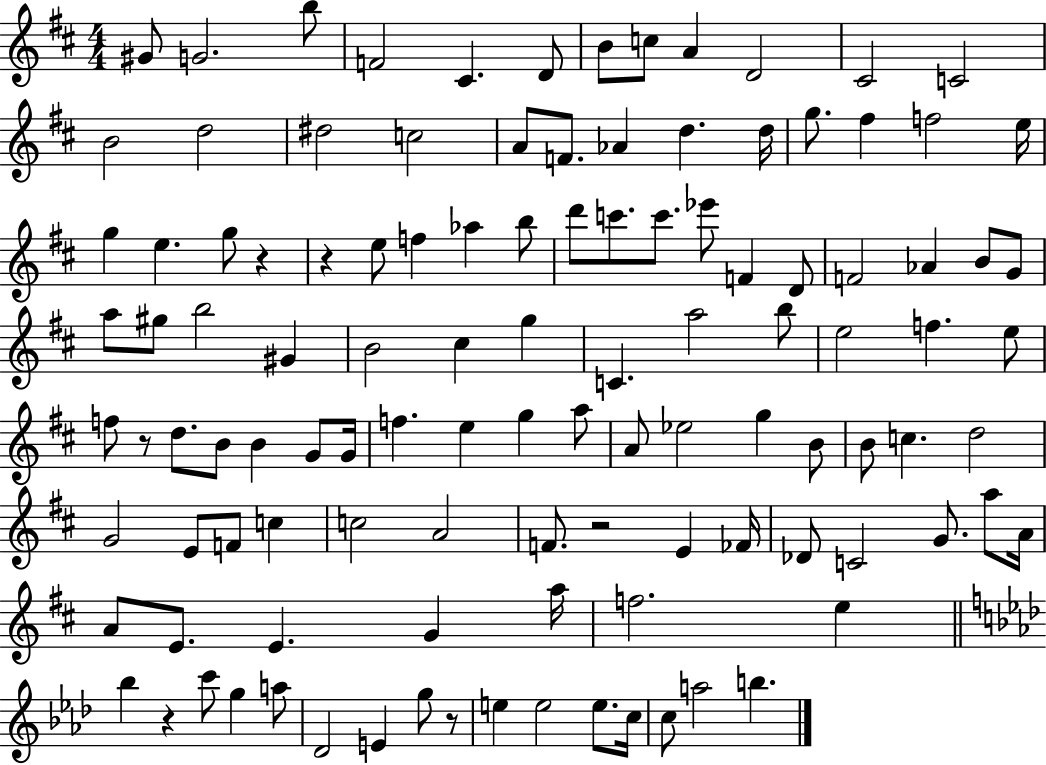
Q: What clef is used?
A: treble